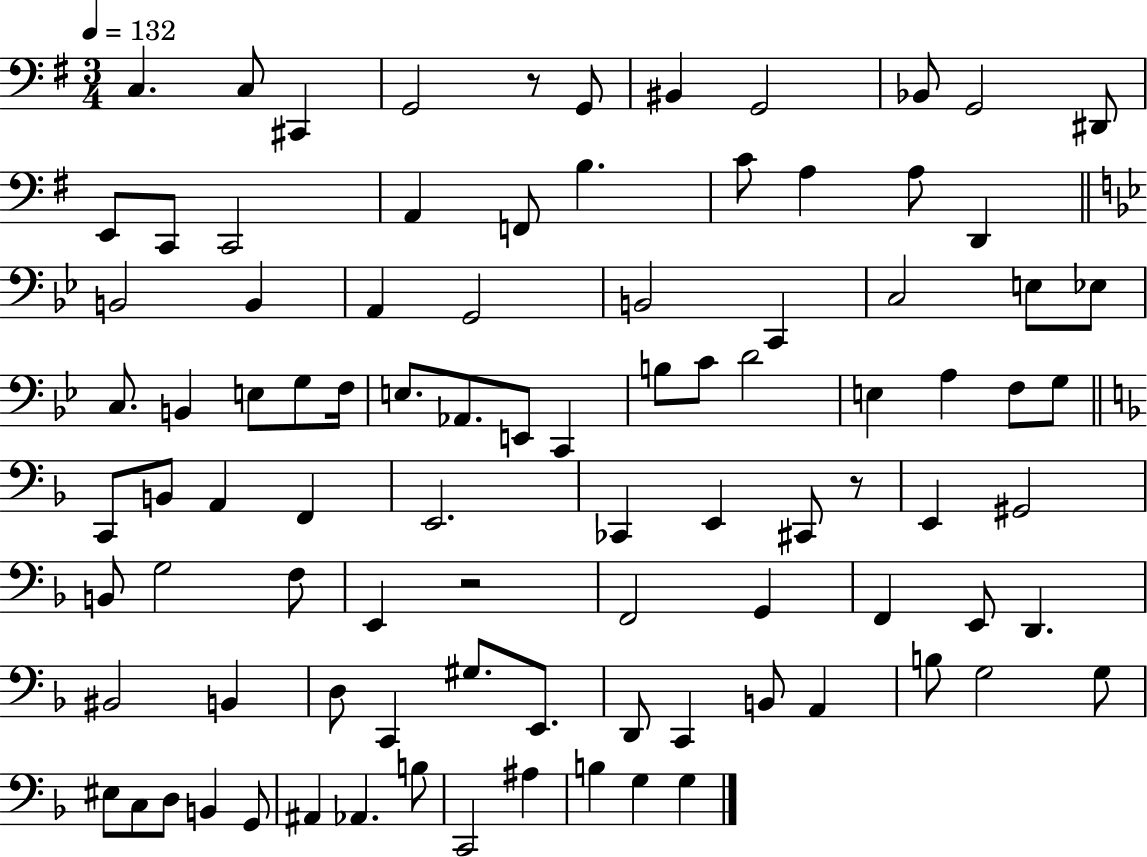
C3/q. C3/e C#2/q G2/h R/e G2/e B#2/q G2/h Bb2/e G2/h D#2/e E2/e C2/e C2/h A2/q F2/e B3/q. C4/e A3/q A3/e D2/q B2/h B2/q A2/q G2/h B2/h C2/q C3/h E3/e Eb3/e C3/e. B2/q E3/e G3/e F3/s E3/e. Ab2/e. E2/e C2/q B3/e C4/e D4/h E3/q A3/q F3/e G3/e C2/e B2/e A2/q F2/q E2/h. Cb2/q E2/q C#2/e R/e E2/q G#2/h B2/e G3/h F3/e E2/q R/h F2/h G2/q F2/q E2/e D2/q. B#2/h B2/q D3/e C2/q G#3/e. E2/e. D2/e C2/q B2/e A2/q B3/e G3/h G3/e E#3/e C3/e D3/e B2/q G2/e A#2/q Ab2/q. B3/e C2/h A#3/q B3/q G3/q G3/q